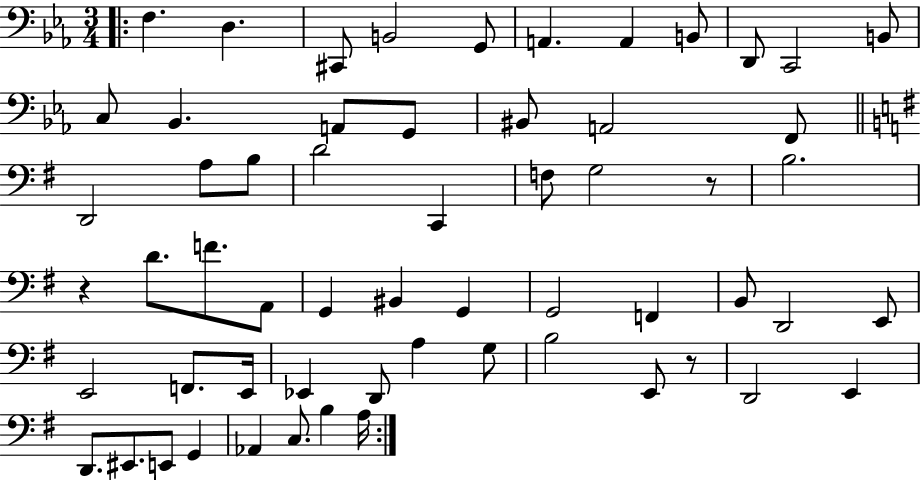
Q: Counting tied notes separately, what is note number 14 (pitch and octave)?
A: A2